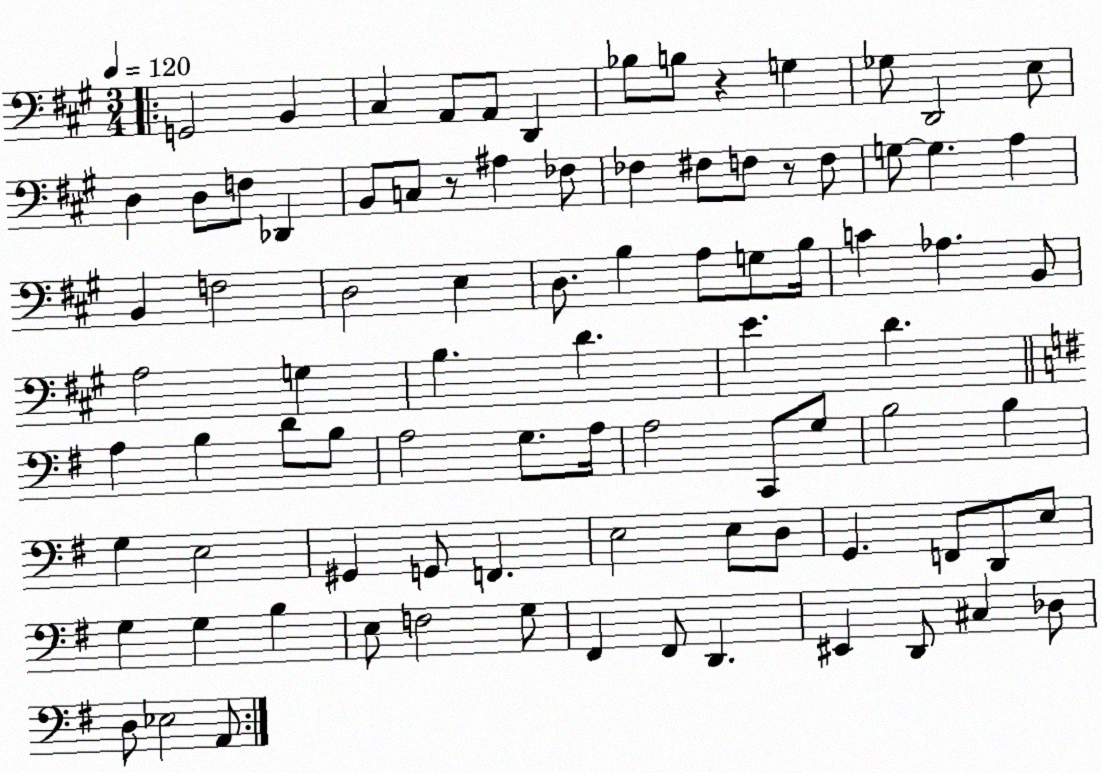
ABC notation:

X:1
T:
M:3/4
L:1/8
Q:1/4=120
K:A clef=bass
|: =G,,4 B,,2 | C,2 A,, A,, D,,2 | _B, =B, z2 =G,2 | _G, D,,4 E, |
D,2 D, =F, _D,,2 | B,, =C, z ^A,2 _F, | _F,2 ^F, =F, z =F, | =G,- =G,3 A,2 |
B,,2 =F,4 | D,4 E,2 | D,3/2 B,2 A, =G, B,/2 | =C2 _A,3 B,, |
A,4 =G,2 | B,3 D3 | E3 D3 ||
K:Em clef=bass
A,2 B,2 D B, | A,4 G,3/2 A,/2 | A,4 C,, G, | B,4 B,2 |
G,2 E,4 | ^G,,2 =G,, =F,,3 | E,4 E, D, | G,,3 =F,, D,, E, |
G,2 G,2 B,2 | E, =F,4 G, | F,,2 F,, D,,3 | ^E,,2 D,, ^C,2 _D, |
D, _E,4 A,, :|